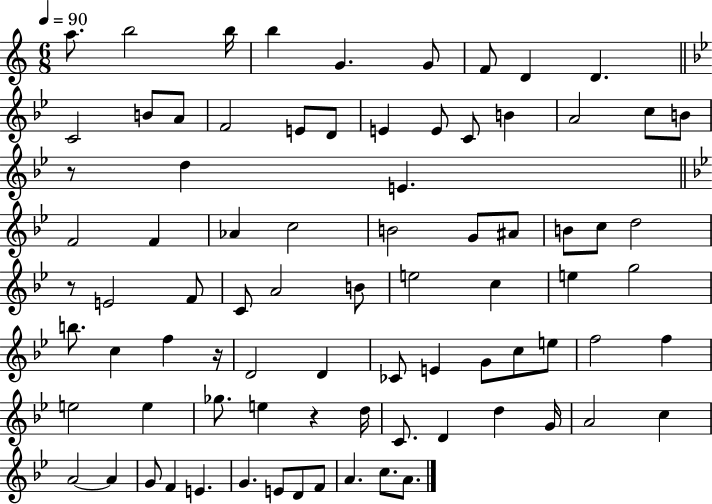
X:1
T:
M:6/8
L:1/8
Q:1/4=90
K:C
a3/2 b4 b/2 | b2 G3 G | F D2 D3 ||
K:Gm
C4 =B A | F4 =E D | =E2 =E C =B2 | A4 c =B |
z d2 =E3 ||
K:Bb
F4 F2 | _A2 c4 | =B4 G ^A | =B c d4 |
z =E4 F | C A4 =B | =e4 c2 | =e2 g4 |
=b3/2 c2 f2 z/2 | D4 D2 | _C =E2 G =c =e | f4 f2 |
=e4 =e2 | _g3/2 =e2 z2 d/2 | C3/2 D2 d2 G/2 | A4 c2 |
A4- A2 | G F2 =E3 | G3 =E D F | A3 c3/2 A3/2 |]